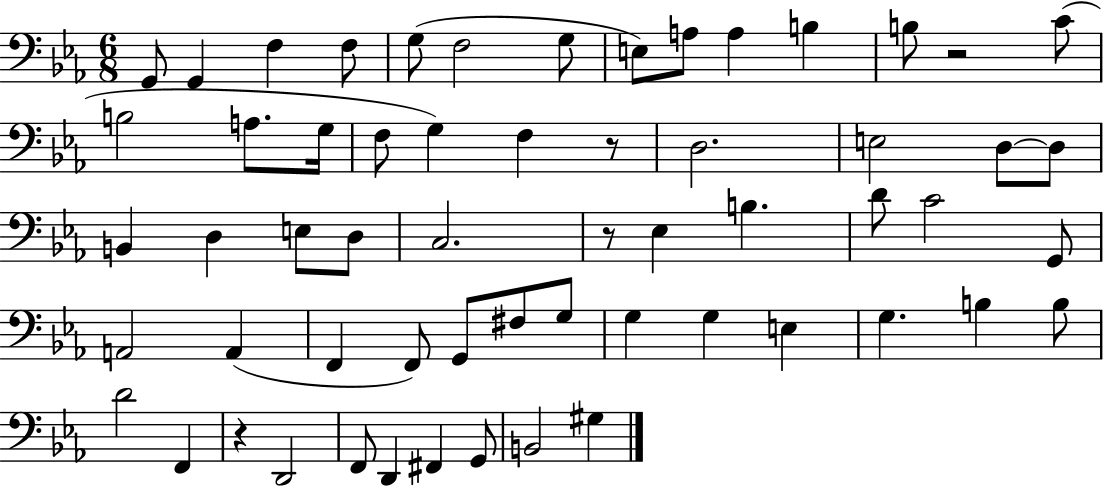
{
  \clef bass
  \numericTimeSignature
  \time 6/8
  \key ees \major
  g,8 g,4 f4 f8 | g8( f2 g8 | e8) a8 a4 b4 | b8 r2 c'8( | \break b2 a8. g16 | f8 g4) f4 r8 | d2. | e2 d8~ d8 | \break b,4 d4 e8 d8 | c2. | r8 ees4 b4. | d'8 c'2 g,8 | \break a,2 a,4( | f,4 f,8) g,8 fis8 g8 | g4 g4 e4 | g4. b4 b8 | \break d'2 f,4 | r4 d,2 | f,8 d,4 fis,4 g,8 | b,2 gis4 | \break \bar "|."
}